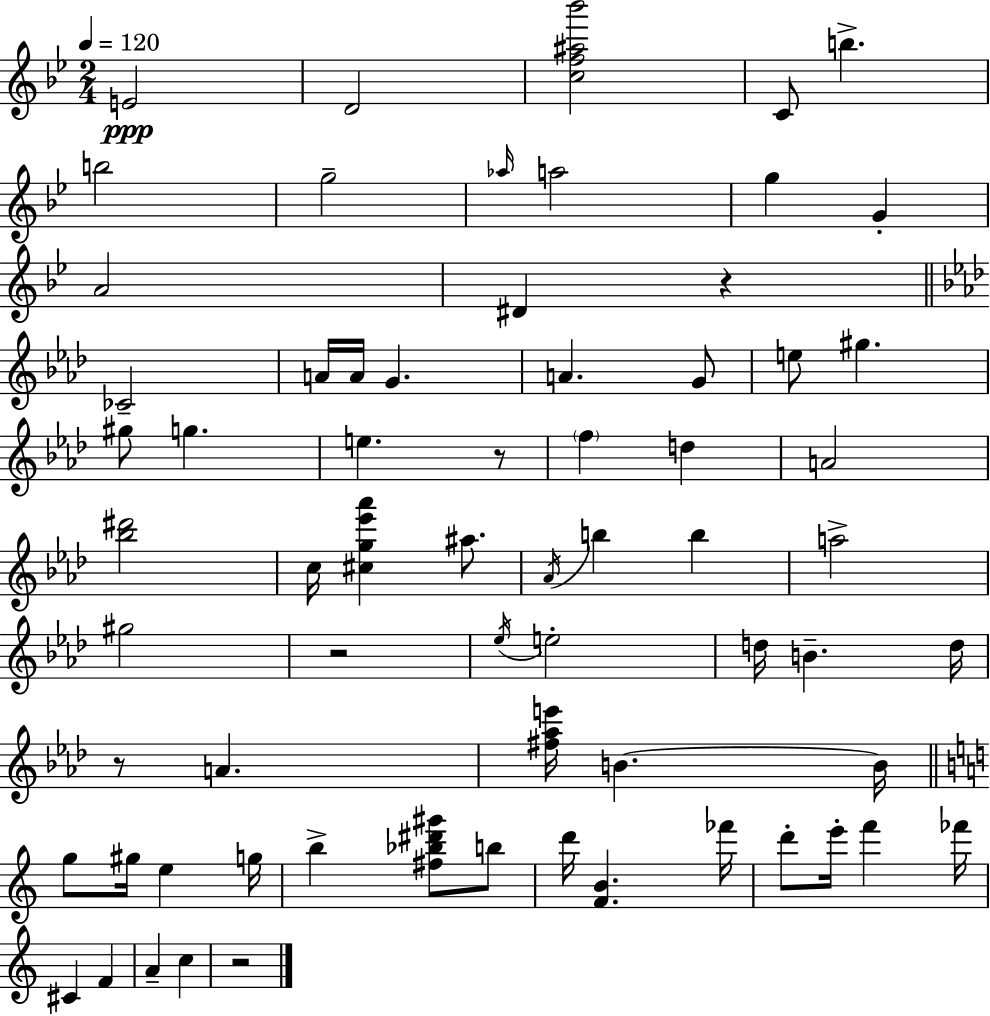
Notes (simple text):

E4/h D4/h [C5,F5,A#5,Bb6]/h C4/e B5/q. B5/h G5/h {Ab5/s} A5/h G5/q G4/q A4/h D#4/q R/q Cb4/h A4/s A4/s G4/q. A4/q. G4/e E5/e G#5/q. G#5/e G5/q. E5/q. R/e F5/q D5/q A4/h [Bb5,D#6]/h C5/s [C#5,G5,Eb6,Ab6]/q A#5/e. {Ab4/s} B5/q B5/q A5/h G#5/h R/h {Eb5/s} E5/h D5/s B4/q. D5/s R/e A4/q. [F#5,Ab5,E6]/s B4/q. B4/s G5/e G#5/s E5/q G5/s B5/q [F#5,Bb5,D#6,G#6]/e B5/e D6/s [F4,B4]/q. Fb6/s D6/e E6/s F6/q Fb6/s C#4/q F4/q A4/q C5/q R/h